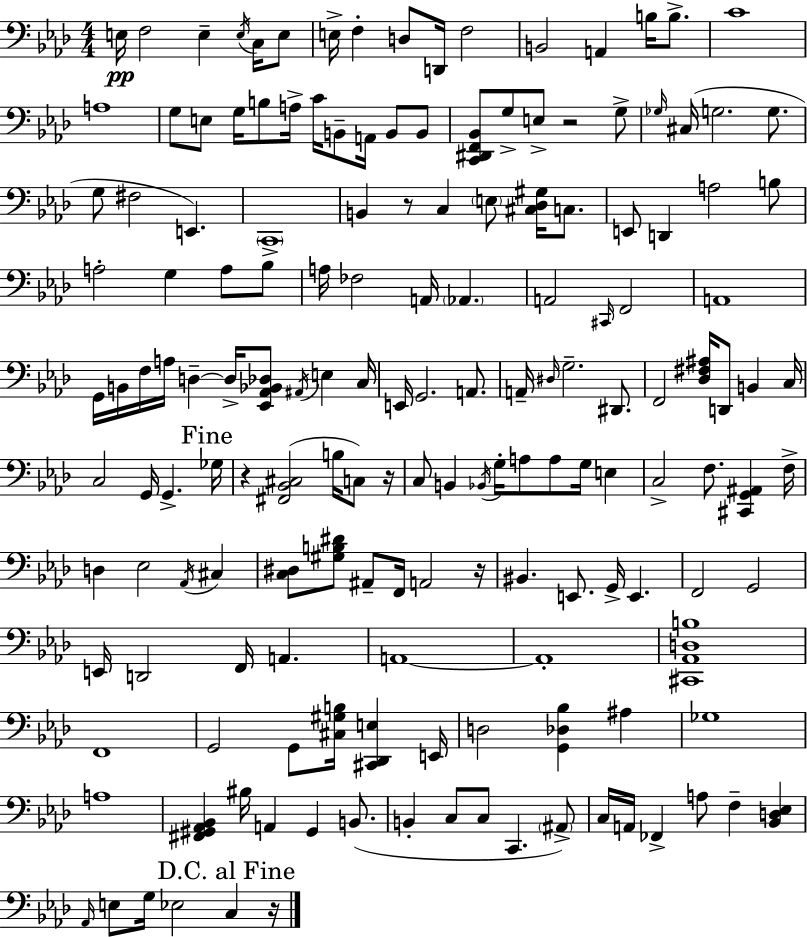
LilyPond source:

{
  \clef bass
  \numericTimeSignature
  \time 4/4
  \key aes \major
  e16\pp f2 e4-- \acciaccatura { e16 } c16 e8 | e16-> f4-. d8 d,16 f2 | b,2 a,4 b16 b8.-> | c'1 | \break a1 | g8 e8 g16 b8 a16-> c'16 b,8-- a,16 b,8 b,8 | <c, dis, f, bes,>8 g8-> e8-> r2 g8-> | \grace { ges16 } cis16( g2. g8. | \break g8 fis2 e,4.) | \parenthesize c,1-> | b,4 r8 c4 \parenthesize e8 <cis des gis>16 c8. | e,8 d,4 a2 b8 | \break a2-. g4 a8 bes8 | a16 fes2 a,16 \parenthesize aes,4. | a,2 \grace { cis,16 } f,2 | a,1 | \break g,16 b,16 f16 a16 d4--~ d16-> <ees, aes, bes, des>8 \acciaccatura { ais,16 } e4 c16 | e,16 g,2. a,8. | a,16-- \grace { dis16 } g2.-- dis,8. | f,2 <des fis ais>16 d,8 b,4 c16 | \break c2 g,16 g,4.-> ges16 | \once \override Score.RehearsalMark.break-visibility = #begin-of-line-invisible \once \override Score.RehearsalMark.self-alignment-X = #RIGHT \mark "Fine" r4 <fis, bes, cis>2( b16 c8) r16 | c8 b,4 \acciaccatura { bes,16 } g16-. a8 a8 g16 e4 | c2-> f8. <cis, g, ais,>4 f16-> | \break d4 ees2 \acciaccatura { aes,16 } cis4 | <c dis>8 <gis b dis'>8 ais,8-- f,16 a,2 r16 | bis,4. e,8. g,16-> e,4. | f,2 g,2 | \break e,16 d,2 f,16 a,4. | a,1~ | a,1-. | <cis, aes, d b>1 | \break f,1 | g,2 g,8 <cis gis b>16 <cis, des, e>4 e,16 | d2 <g, des bes>4 ais4 | ges1 | \break a1 | <fis, gis, aes, bes,>4 bis16 a,4 gis,4 b,8.( | b,4-. c8 c8 c,4. \parenthesize ais,8->) | c16 a,16 fes,4-> a8 f4-- <bes, d ees>4 | \break \grace { aes,16 } e8 g16 ees2 c4 r16 | \once \override Score.RehearsalMark.break-visibility = #begin-of-line-invisible \once \override Score.RehearsalMark.self-alignment-X = #RIGHT \mark "D.C. al Fine" \bar "|."
}